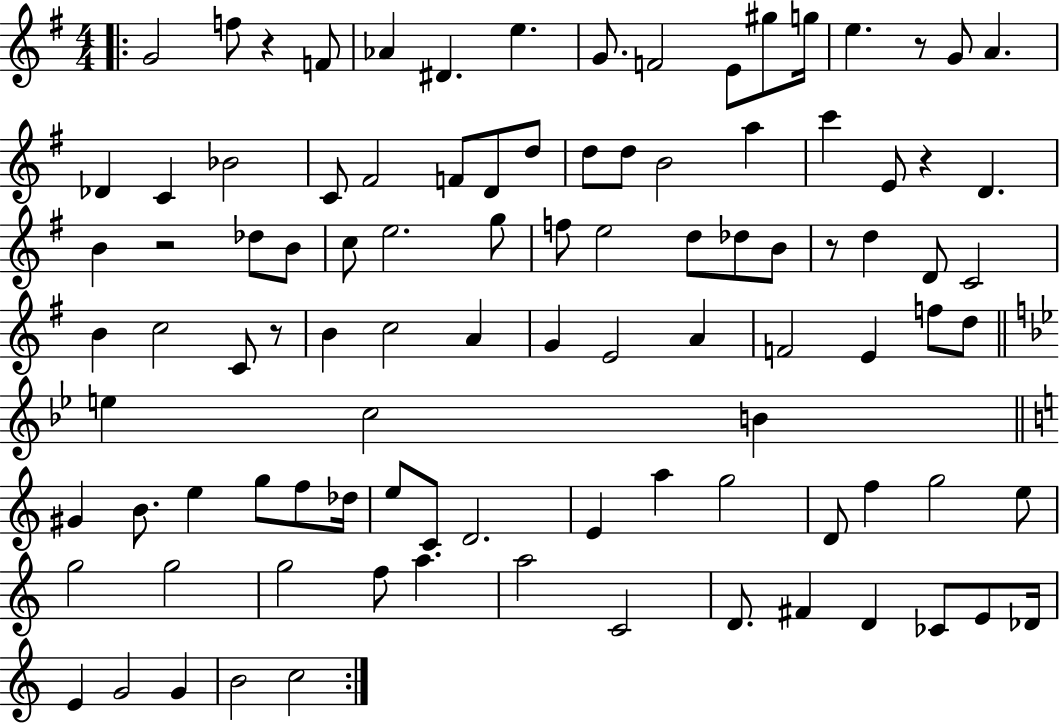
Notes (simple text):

G4/h F5/e R/q F4/e Ab4/q D#4/q. E5/q. G4/e. F4/h E4/e G#5/e G5/s E5/q. R/e G4/e A4/q. Db4/q C4/q Bb4/h C4/e F#4/h F4/e D4/e D5/e D5/e D5/e B4/h A5/q C6/q E4/e R/q D4/q. B4/q R/h Db5/e B4/e C5/e E5/h. G5/e F5/e E5/h D5/e Db5/e B4/e R/e D5/q D4/e C4/h B4/q C5/h C4/e R/e B4/q C5/h A4/q G4/q E4/h A4/q F4/h E4/q F5/e D5/e E5/q C5/h B4/q G#4/q B4/e. E5/q G5/e F5/e Db5/s E5/e C4/e D4/h. E4/q A5/q G5/h D4/e F5/q G5/h E5/e G5/h G5/h G5/h F5/e A5/q. A5/h C4/h D4/e. F#4/q D4/q Cb4/e E4/e Db4/s E4/q G4/h G4/q B4/h C5/h